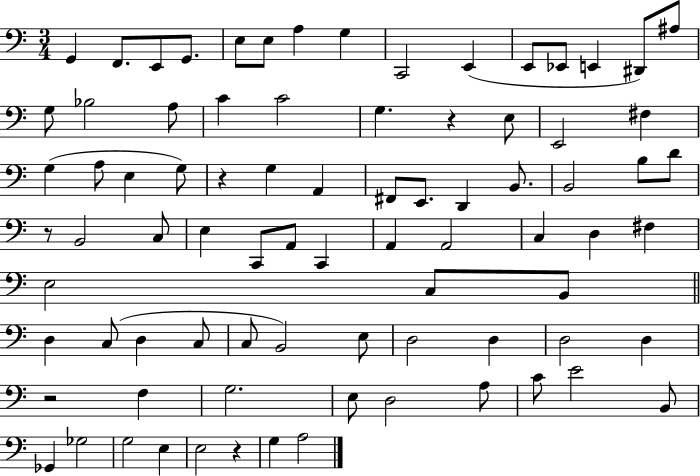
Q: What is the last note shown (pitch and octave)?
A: A3